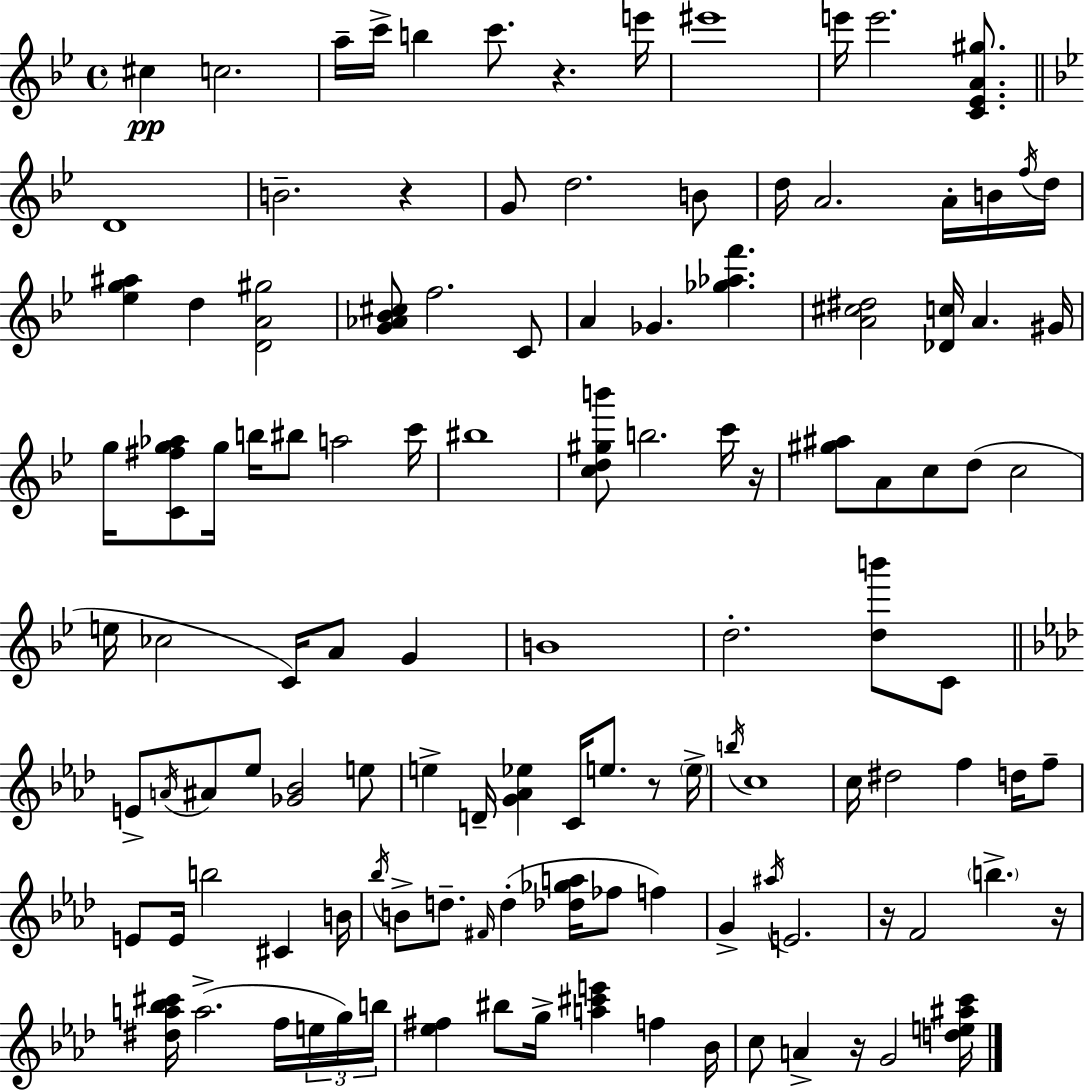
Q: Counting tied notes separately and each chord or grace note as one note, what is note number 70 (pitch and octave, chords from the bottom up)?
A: C4